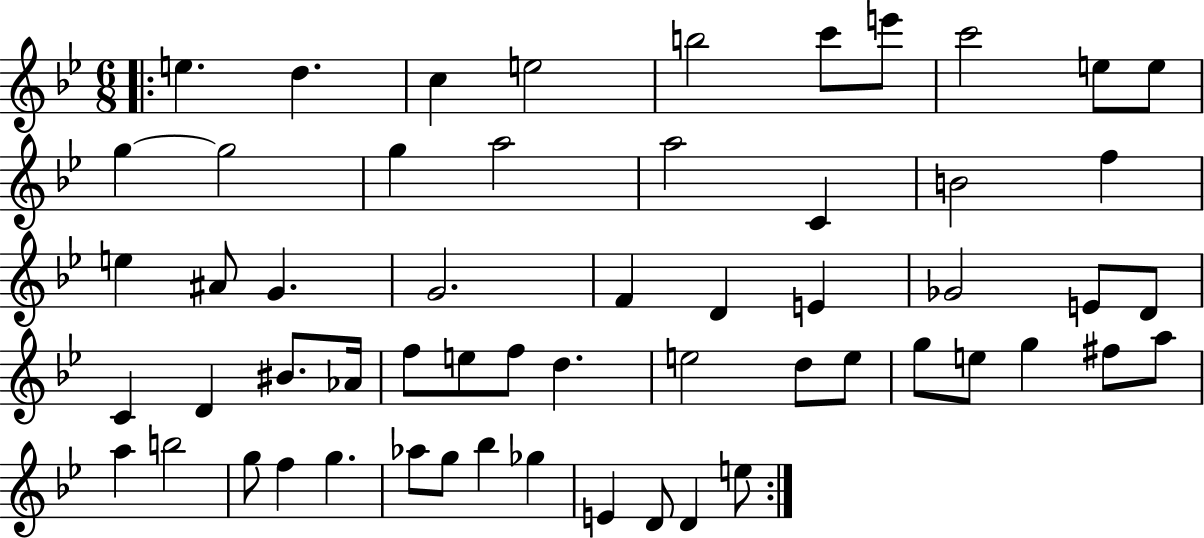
X:1
T:
M:6/8
L:1/8
K:Bb
|: =e3 d3 | c2 =e4 | =b4 c' =e' | c'4 =e =e |
g2- g4 | g2 a4 | a4 C2 | =B4 f2 |
=e2 ^A G3 | G6 | F2 D2 =E2 | _G4 =E D |
C2 D2 ^B3/2 _A/2 | f =e f d3 | =e4 d =e | g =e g2 ^f a |
a2 =b4 | g f2 g3 | _a g b2 _g2 | =E2 D D2 =e :|